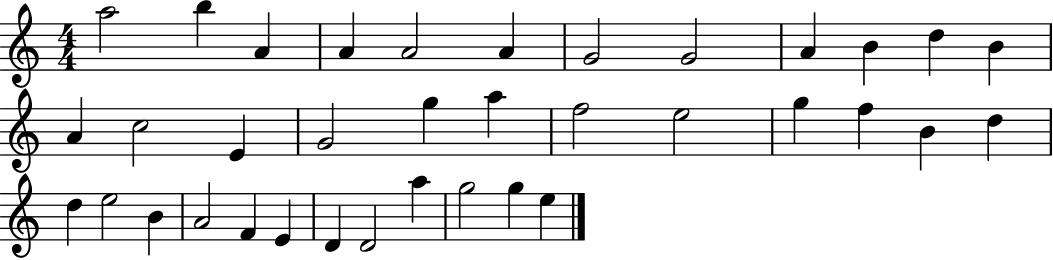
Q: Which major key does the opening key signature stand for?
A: C major